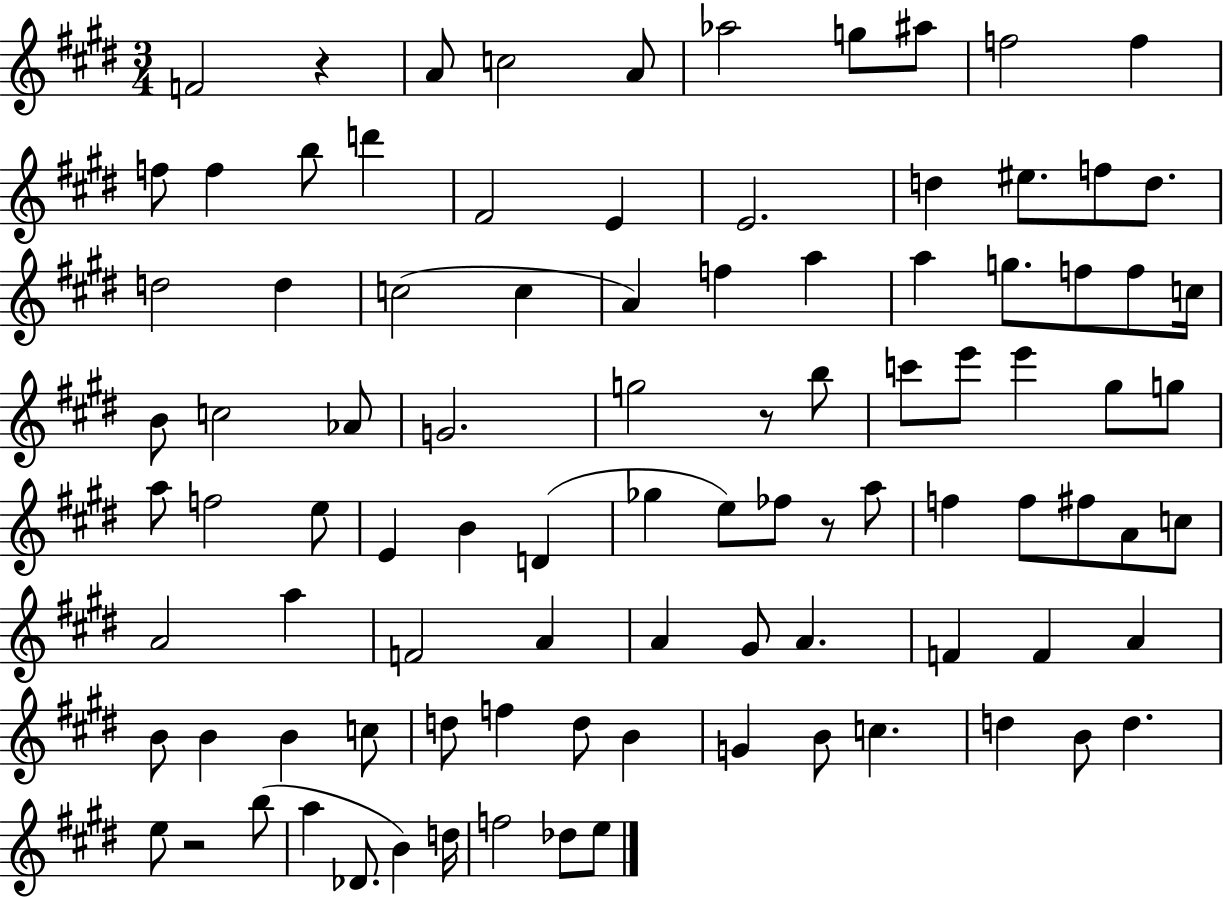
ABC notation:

X:1
T:
M:3/4
L:1/8
K:E
=F4 z2 | A =c4 A | _a4 =g ^a | =f4 =f2 |
=f =f2 b =d'2 | F4 E2 | E6 | =d2 ^e3/2 =f =d3/2 |
=d4 =d2 | (=c4 =c2 | A2) =f2 a2 | a2 =g3/2 =f =f =c/2 |
B =c4 _A | =G6 | =g4 z b | =c' e' e'2 g =g |
a =f4 e | E2 B2 (=D2 | _g2 e) _f z a | =f2 =f ^f A =c |
A4 a2 | =F4 A2 | A2 G A3 | =F2 =F2 A2 |
B B2 B2 =c | =d =f2 =d B2 | =G2 B =c3 | =d2 B =d3 |
e z4 (b | a2 _D3/2 B2) =d/2 | =f4 _d e |]